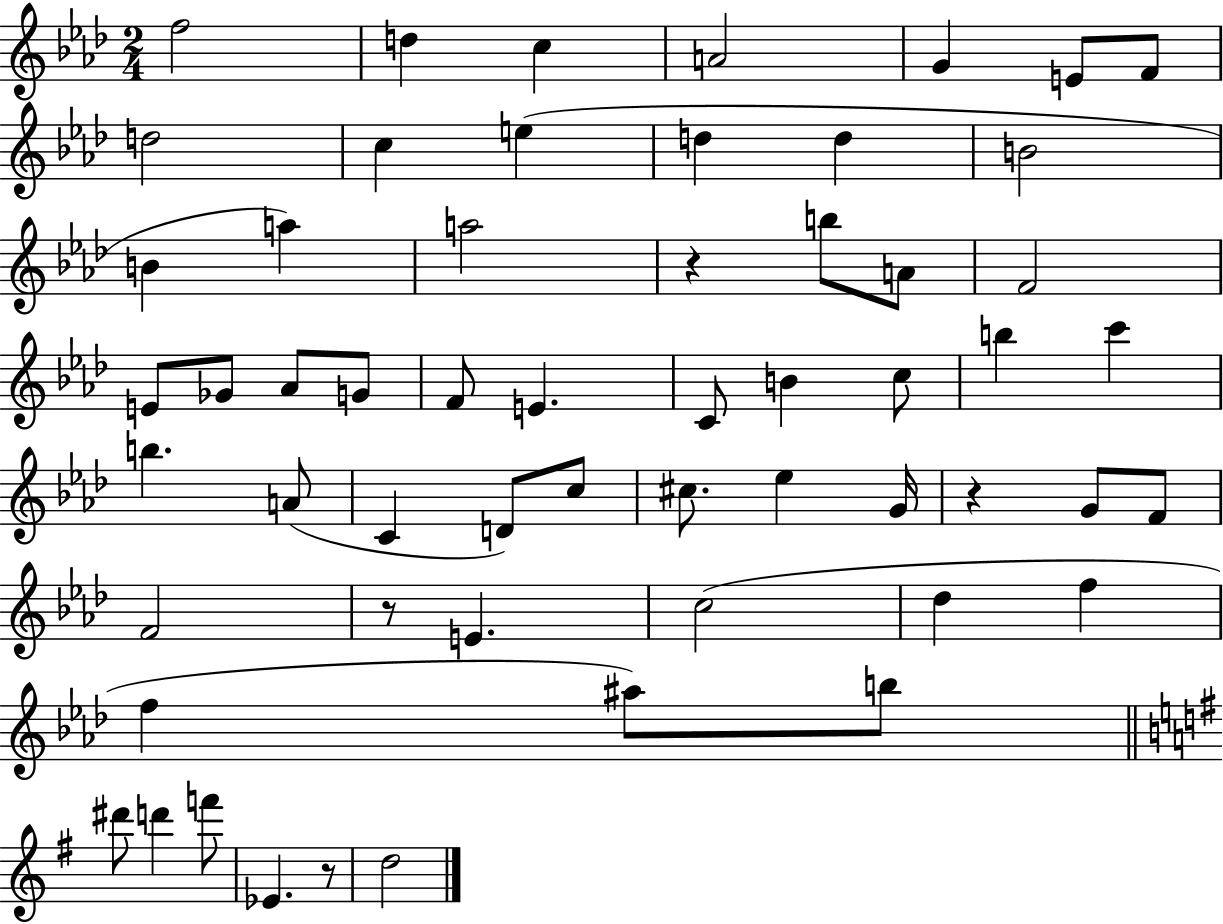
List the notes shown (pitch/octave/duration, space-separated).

F5/h D5/q C5/q A4/h G4/q E4/e F4/e D5/h C5/q E5/q D5/q D5/q B4/h B4/q A5/q A5/h R/q B5/e A4/e F4/h E4/e Gb4/e Ab4/e G4/e F4/e E4/q. C4/e B4/q C5/e B5/q C6/q B5/q. A4/e C4/q D4/e C5/e C#5/e. Eb5/q G4/s R/q G4/e F4/e F4/h R/e E4/q. C5/h Db5/q F5/q F5/q A#5/e B5/e D#6/e D6/q F6/e Eb4/q. R/e D5/h